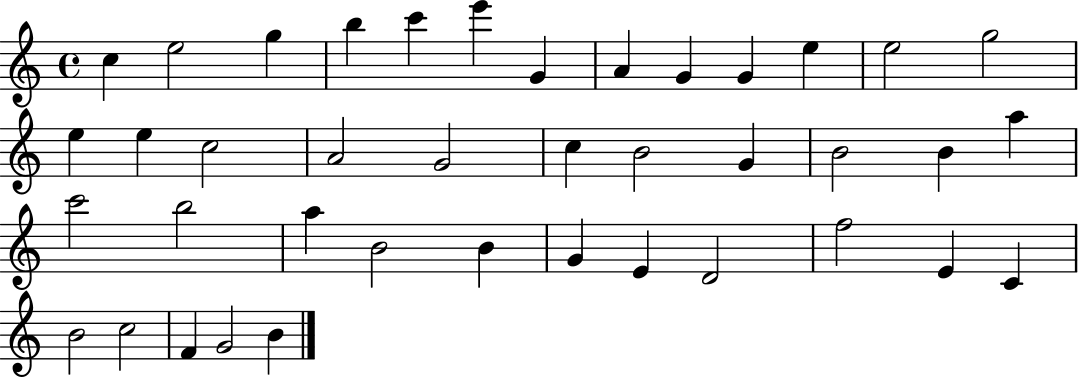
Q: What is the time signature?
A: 4/4